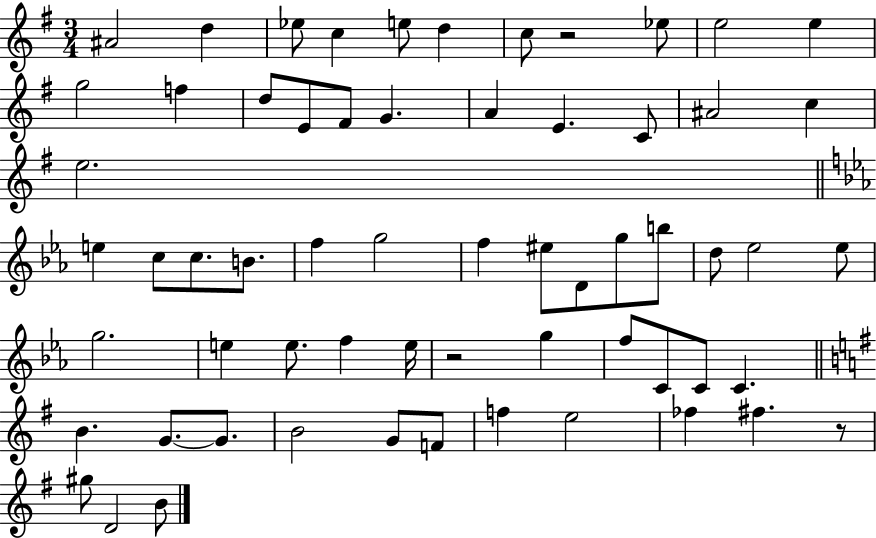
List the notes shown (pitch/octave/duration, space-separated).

A#4/h D5/q Eb5/e C5/q E5/e D5/q C5/e R/h Eb5/e E5/h E5/q G5/h F5/q D5/e E4/e F#4/e G4/q. A4/q E4/q. C4/e A#4/h C5/q E5/h. E5/q C5/e C5/e. B4/e. F5/q G5/h F5/q E#5/e D4/e G5/e B5/e D5/e Eb5/h Eb5/e G5/h. E5/q E5/e. F5/q E5/s R/h G5/q F5/e C4/e C4/e C4/q. B4/q. G4/e. G4/e. B4/h G4/e F4/e F5/q E5/h Fb5/q F#5/q. R/e G#5/e D4/h B4/e